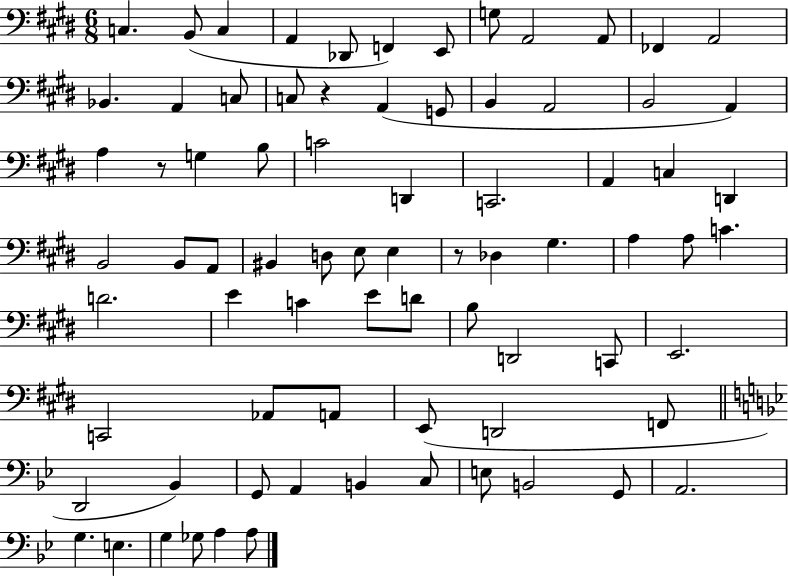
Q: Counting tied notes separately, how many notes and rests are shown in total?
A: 77